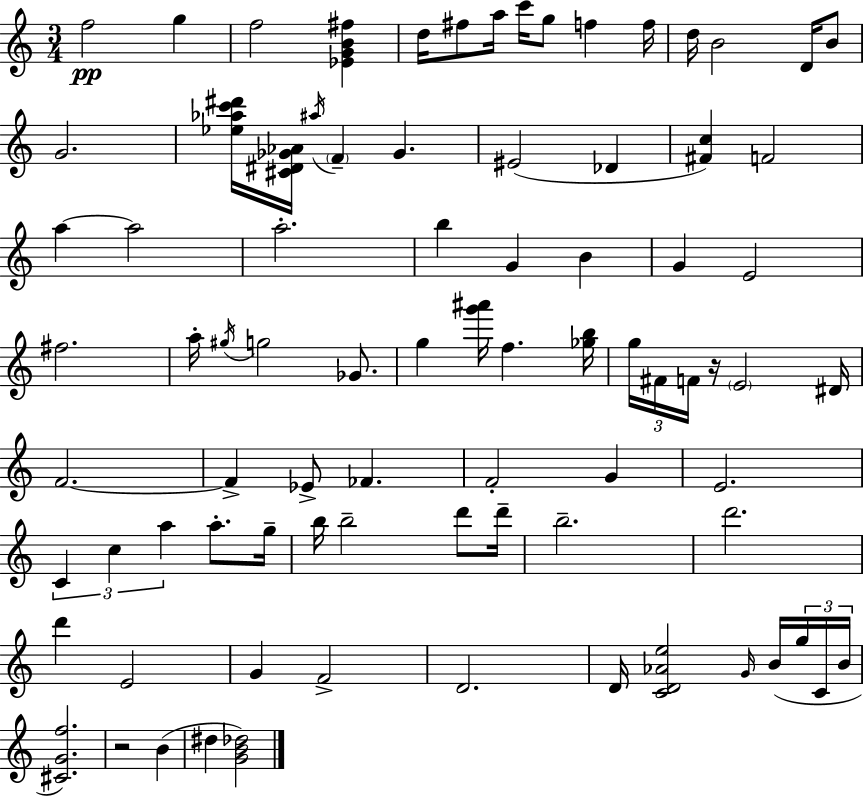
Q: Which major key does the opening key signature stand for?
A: C major